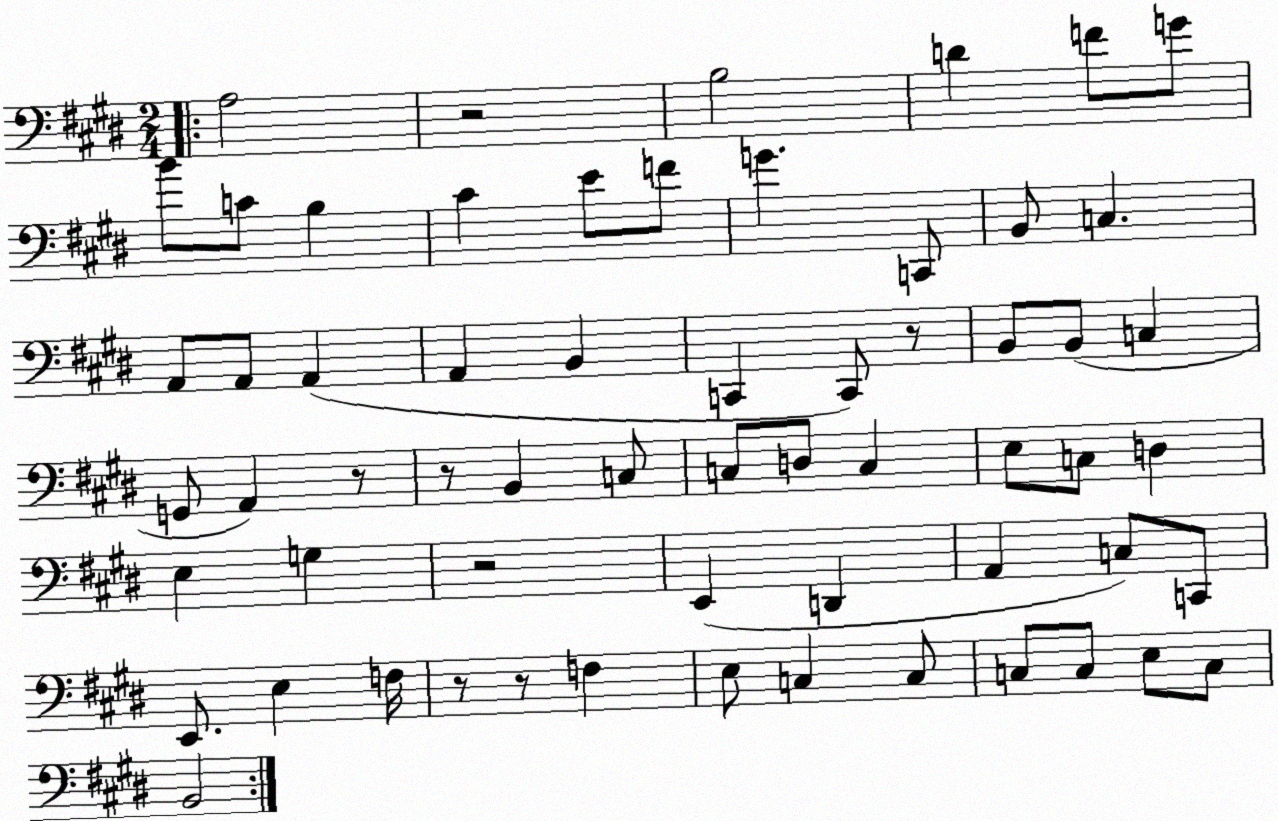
X:1
T:
M:2/4
L:1/8
K:E clef=bass
|: A,4 | z4 | B,4 | =D2 =F =G |
B =C B,2 | C2 E =F | =G3 =C,, | B,, =C,3 |
A,, A,, (A,,2 | A,,2 B,,2 | =C,,2 =C,,) z | B,, (B,, =C,2 |
=G,, A,,2) z | z B,,2 =C, | =C, =D, =C,2 | E, =C, =D,2 |
E,2 =G,2 | z4 | (E,,2 =D,,2 | A,,2 =C,) =C,, |
E,,3/2 E,2 =F,/2 | z z =F,2 | E, =C,2 =C, | =C, =C, E, =C, |
B,,4 :|